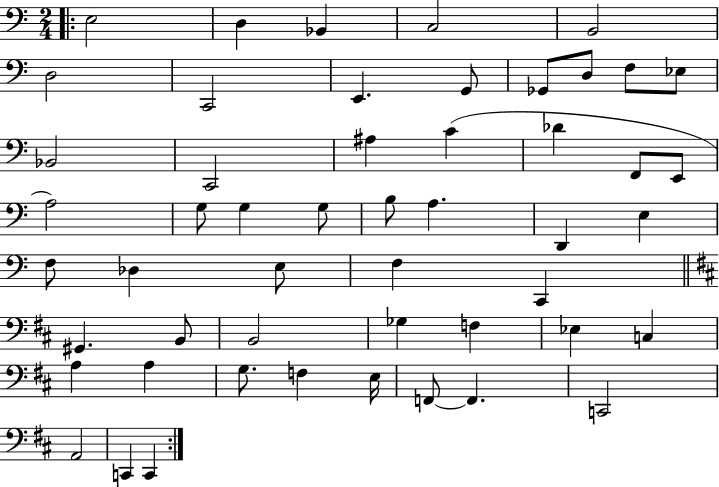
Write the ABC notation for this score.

X:1
T:
M:2/4
L:1/8
K:C clef=bass
|: E,4 | D,2 _B,,2 | C,4 | B,,4 |
D,4 | C,,4 | E,,3 G,, | _G,, D, F, _E, |
_B,,4 | C,,4 | ^A,2 (C2 | _D2 F,, E,, |
A,4) | G, G,2 G, | B, A,3 | D,,2 E,2 |
F, _D,2 E, | F,2 C,,2 ||
K:Bm clef=bass
^G,,3 B,, | B,,4 | _G,2 =F,2 | _E,2 =C,2 |
A,2 A,2 | G,3/2 =F,2 E,/2 | =F,,- =F,,3 | =C,,4 |
A,,4 | =C,,2 =C,,2 :|